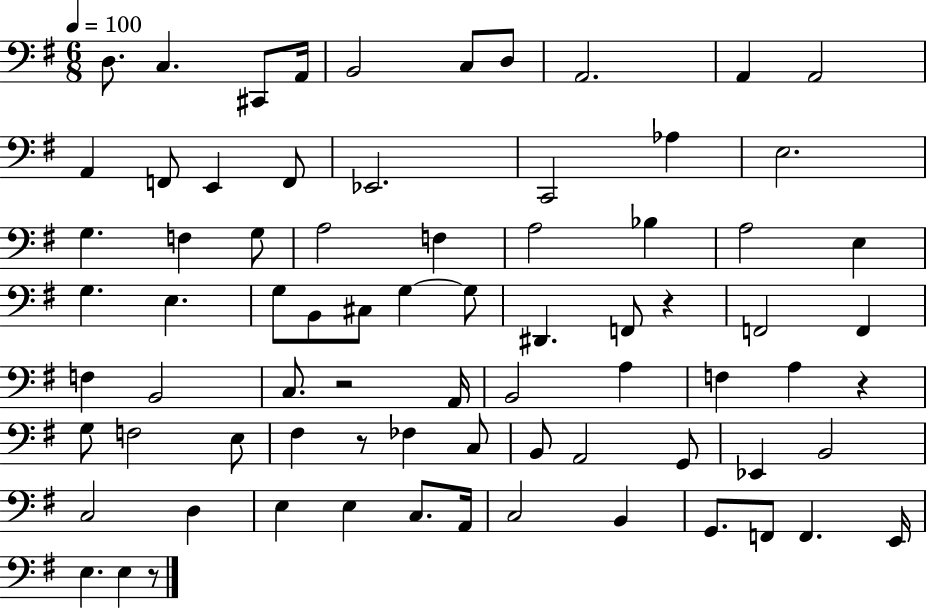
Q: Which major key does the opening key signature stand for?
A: G major